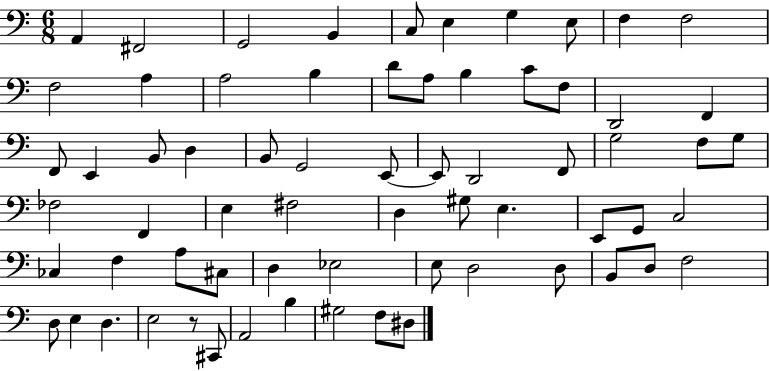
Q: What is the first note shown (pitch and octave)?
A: A2